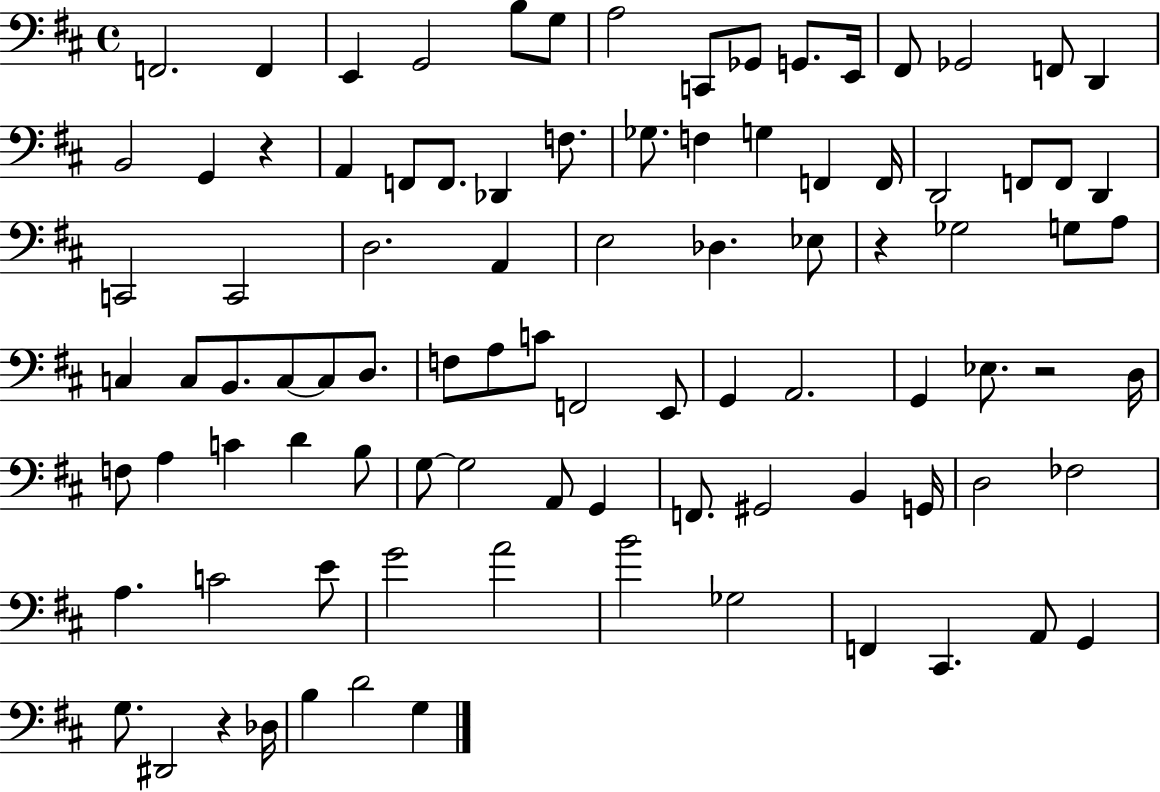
F2/h. F2/q E2/q G2/h B3/e G3/e A3/h C2/e Gb2/e G2/e. E2/s F#2/e Gb2/h F2/e D2/q B2/h G2/q R/q A2/q F2/e F2/e. Db2/q F3/e. Gb3/e. F3/q G3/q F2/q F2/s D2/h F2/e F2/e D2/q C2/h C2/h D3/h. A2/q E3/h Db3/q. Eb3/e R/q Gb3/h G3/e A3/e C3/q C3/e B2/e. C3/e C3/e D3/e. F3/e A3/e C4/e F2/h E2/e G2/q A2/h. G2/q Eb3/e. R/h D3/s F3/e A3/q C4/q D4/q B3/e G3/e G3/h A2/e G2/q F2/e. G#2/h B2/q G2/s D3/h Fb3/h A3/q. C4/h E4/e G4/h A4/h B4/h Gb3/h F2/q C#2/q. A2/e G2/q G3/e. D#2/h R/q Db3/s B3/q D4/h G3/q